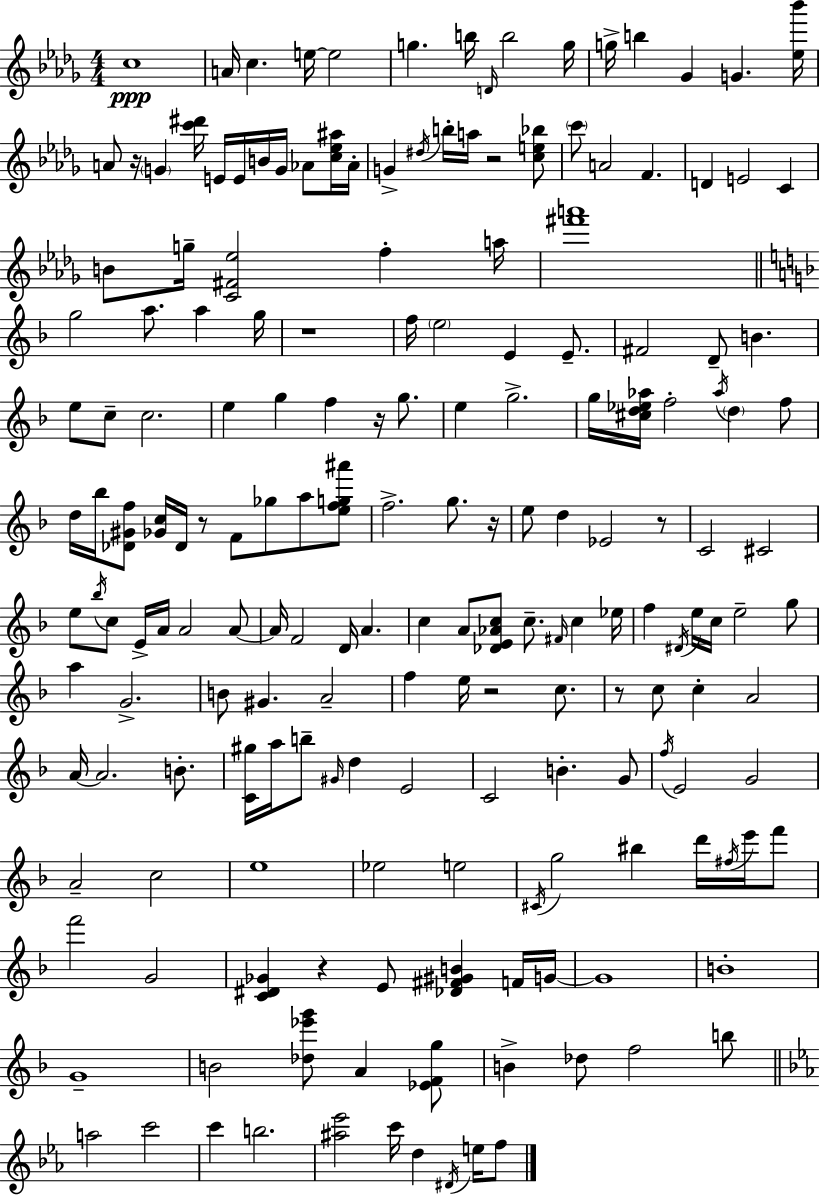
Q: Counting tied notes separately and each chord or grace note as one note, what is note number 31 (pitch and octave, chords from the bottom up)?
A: C6